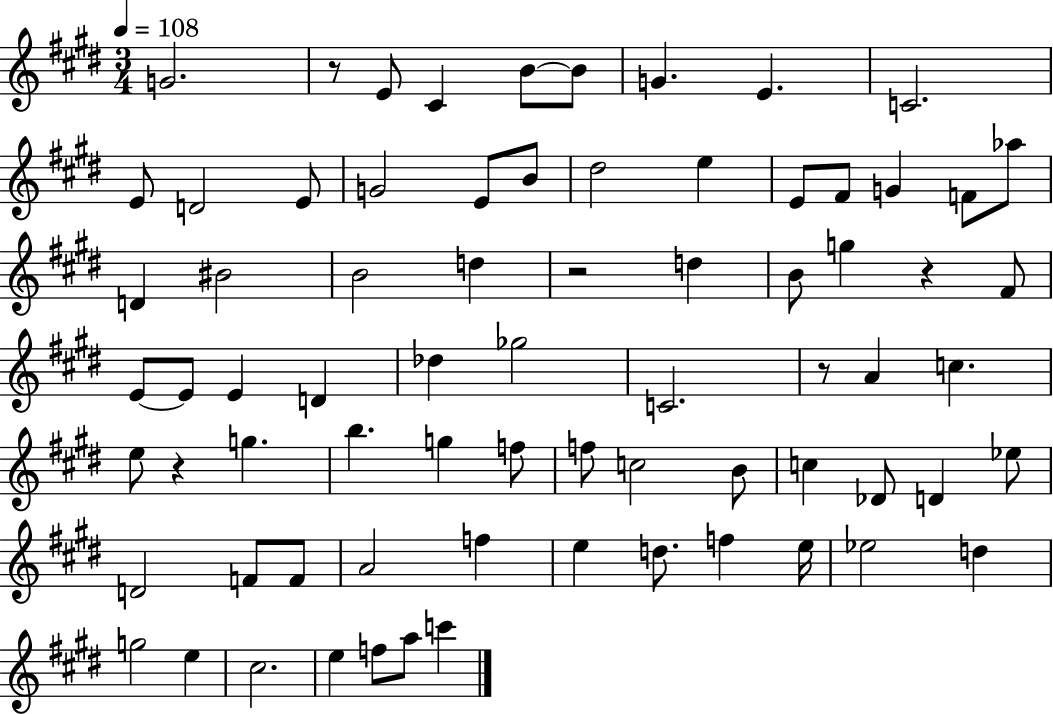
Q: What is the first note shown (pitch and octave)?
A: G4